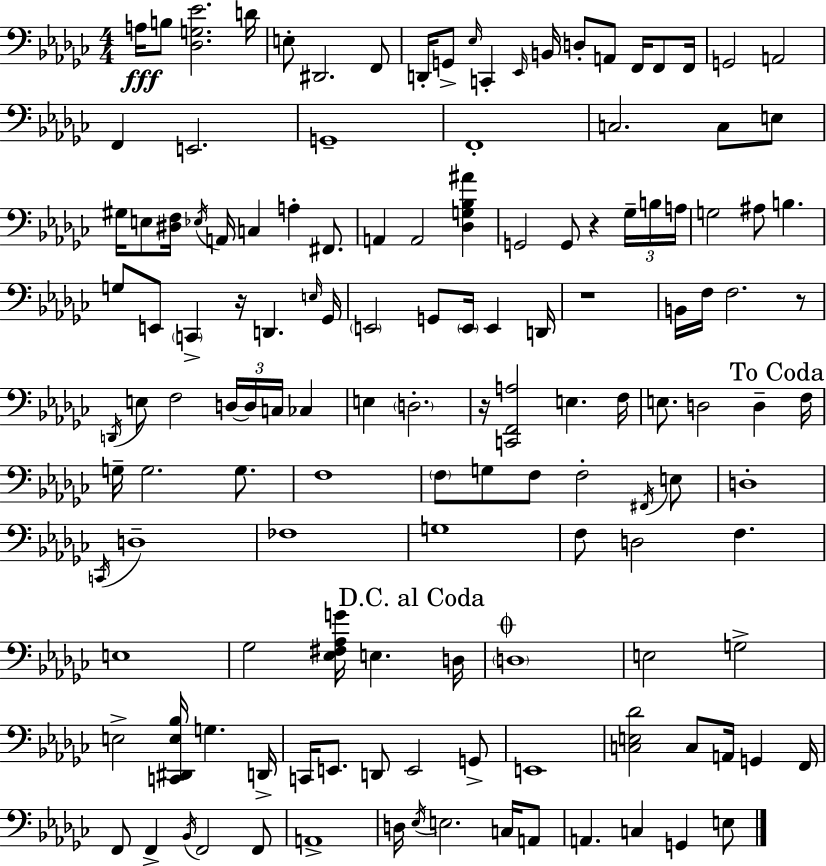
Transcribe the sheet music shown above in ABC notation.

X:1
T:
M:4/4
L:1/8
K:Ebm clef=bass
!fff!=A,/2 =B, [D,=G,E]6 =D/2 | .=E, ^D,,6 F,, | .=D,,/2 !accent!=G,, {E,/2} .=C,,2 {E,,/2} =B,,/2 .=D, =A,, F,,/2 F,, F,,/2 | =G,,4 =A,,4 |
F,,2 =E,,6 | !tenuto!=G,,8 | .F,,8 | =C,6 =C, =E, |
^G,/2 =E, [^D,F,]/2 {/_E,/2} =A,,/2 =C,2 .=A,2 ^F,,3/2 | =A,,2 =A,,4 [D,=G,B,^A]2 | =G,,4 =G,, z2 (3!tenuto!_G,/2 =B,/2 =A,/2 | =G,4 ^A, =B,3 |
=G, =E,, !accent!=C,,2 z/2 =D,,3 {=E,/2} _G,,/2 | =E,,4 =G,, =E,,/2 =E,,2 =D,,/2 | z8 | =B,,/2 F,/2 F,6 z |
{/=D,,/2} =E, F,4 (3=D,/2- =D,/2 =C,/2 _C,2 | =E,2 .=D,6 | z/2 [=C,,F,,=A,]4 =E,3 F,/2 | =E,3/2 =D,4 !tenuto!=D,2 F,/2 "^To Coda"|
!tenuto!=G,/2 =G,6 =G,3/2 | F,8 | F, =G, F, .F,4 {/^F,,/2} =E, | .=D,8 |
{/=C,,/2} !tenuto!=D,8 | _F,8 | =G,8 | F, =D,4 F,3 |
=E,8 | G,4 [E,^F,A,=G]/2 =E,3 =D,/2 "^D.C. al Coda"| !coda!=D,8 | =E,4 !accent!=G,4 |
!accent!=E,4 [=C,,^D,,=E,B,]/2 =G,3 !accent!=D,,/2 | =C,,/2 =E,,3/2 =D,, =E,,4 !accent!=G,, | =E,,8 | [=C,=E,D]4 =C, =A,,/2 =G,,2 F,,/2 |
F,, !accent!F,,2 {/B,,/2} F,,4 F,, | !accent!=A,,8 | =D,/2 {/E,/2} =E,6 =C,/2 =A,, | =A,,3 =C,2 =G,,2 =E, |]